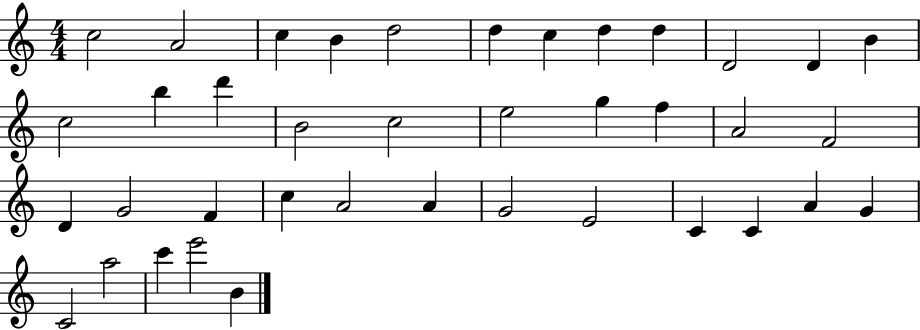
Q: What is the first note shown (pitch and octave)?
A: C5